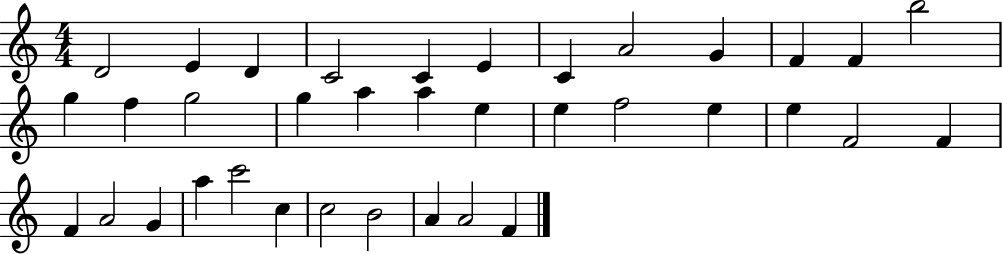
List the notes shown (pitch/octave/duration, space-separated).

D4/h E4/q D4/q C4/h C4/q E4/q C4/q A4/h G4/q F4/q F4/q B5/h G5/q F5/q G5/h G5/q A5/q A5/q E5/q E5/q F5/h E5/q E5/q F4/h F4/q F4/q A4/h G4/q A5/q C6/h C5/q C5/h B4/h A4/q A4/h F4/q